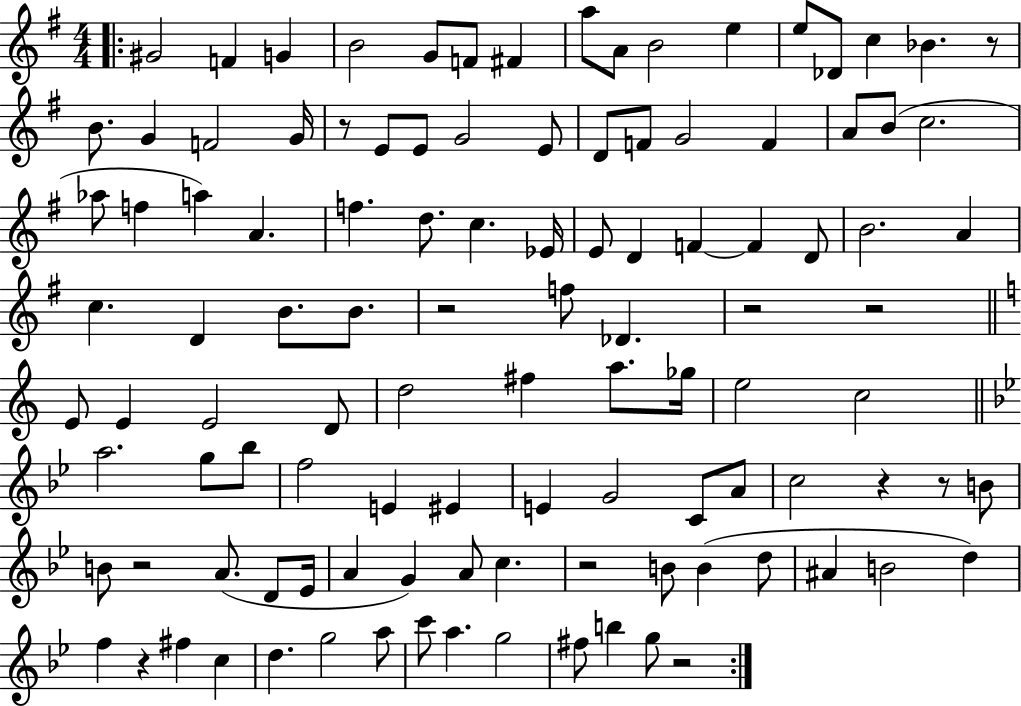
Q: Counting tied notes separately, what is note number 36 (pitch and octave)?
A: D5